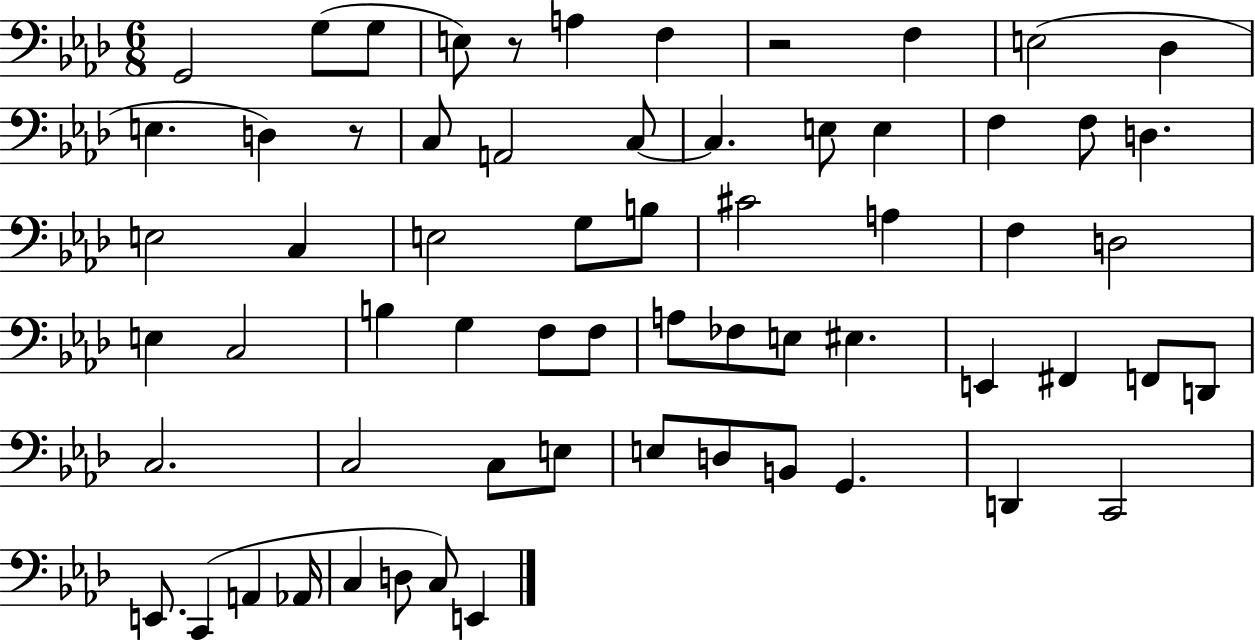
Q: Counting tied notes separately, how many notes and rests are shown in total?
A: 64